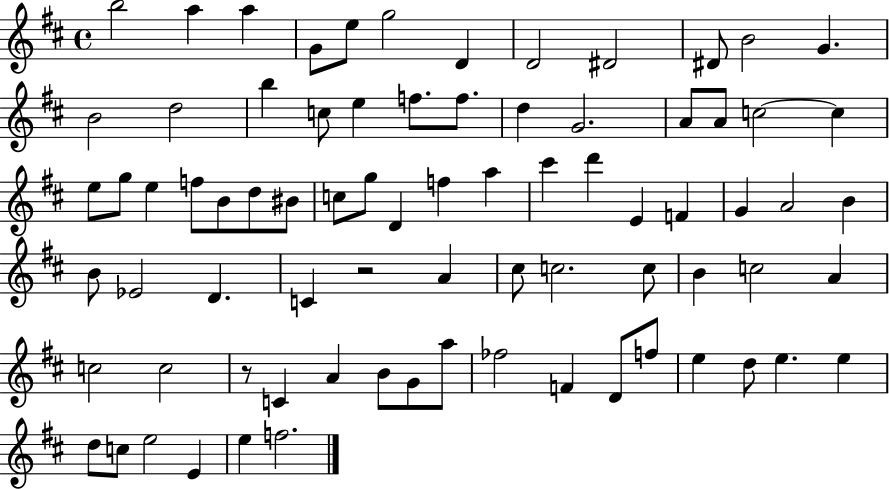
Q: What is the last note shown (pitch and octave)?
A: F5